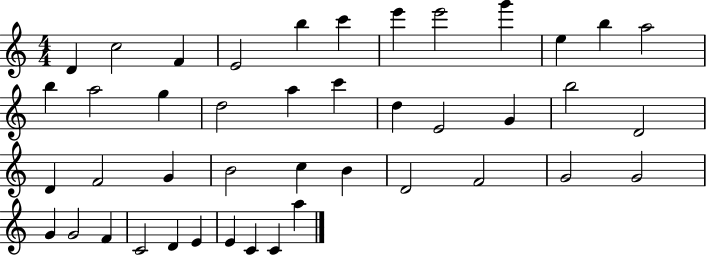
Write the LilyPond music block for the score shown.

{
  \clef treble
  \numericTimeSignature
  \time 4/4
  \key c \major
  d'4 c''2 f'4 | e'2 b''4 c'''4 | e'''4 e'''2 g'''4 | e''4 b''4 a''2 | \break b''4 a''2 g''4 | d''2 a''4 c'''4 | d''4 e'2 g'4 | b''2 d'2 | \break d'4 f'2 g'4 | b'2 c''4 b'4 | d'2 f'2 | g'2 g'2 | \break g'4 g'2 f'4 | c'2 d'4 e'4 | e'4 c'4 c'4 a''4 | \bar "|."
}